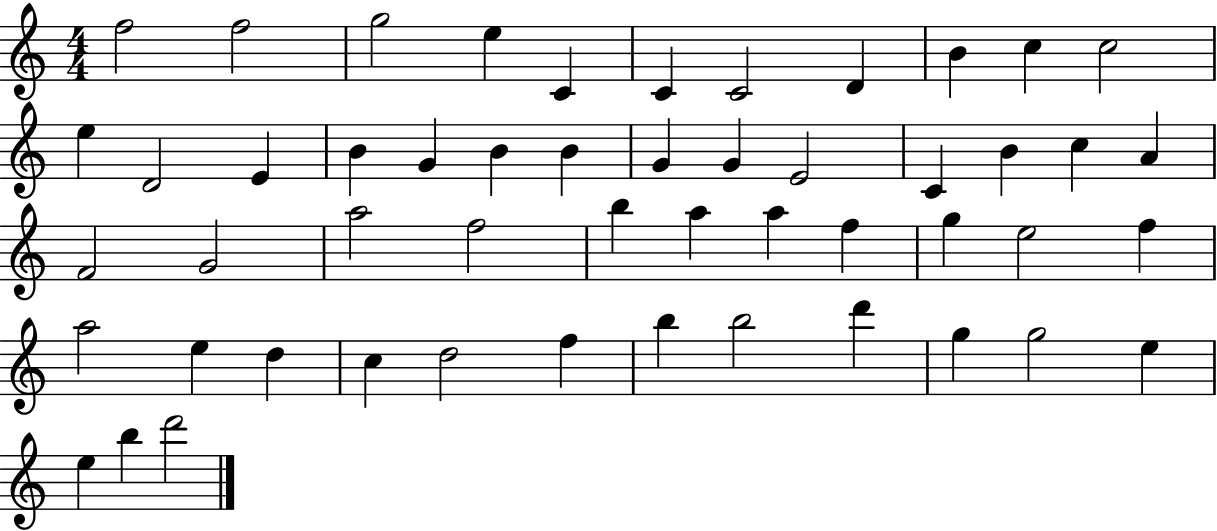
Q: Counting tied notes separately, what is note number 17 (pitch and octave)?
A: B4